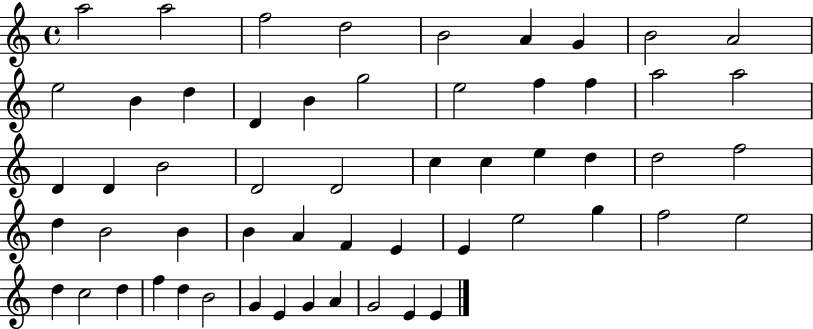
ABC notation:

X:1
T:
M:C
L:1/8
K:C
a4 a4 | f4 d4 | B4 A2 G2 | B4 A4 |
e4 B2 d2 | D2 B2 g4 | e4 f2 f2 | a4 a4 |
D2 D2 B4 | D4 D4 | c2 c2 e2 d2 | d4 f4 |
d2 B4 B2 | B2 A2 F2 E2 | E2 e4 g2 | f4 e4 |
d2 c4 d2 | f2 d2 B4 | G2 E2 G2 A2 | G4 E2 E2 |]